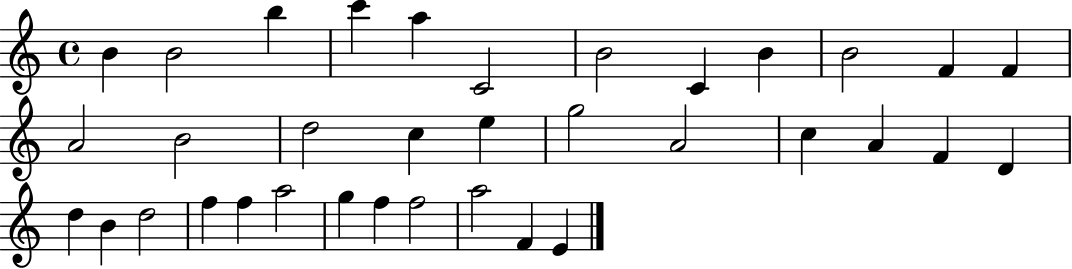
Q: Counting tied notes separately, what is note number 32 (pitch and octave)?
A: F5